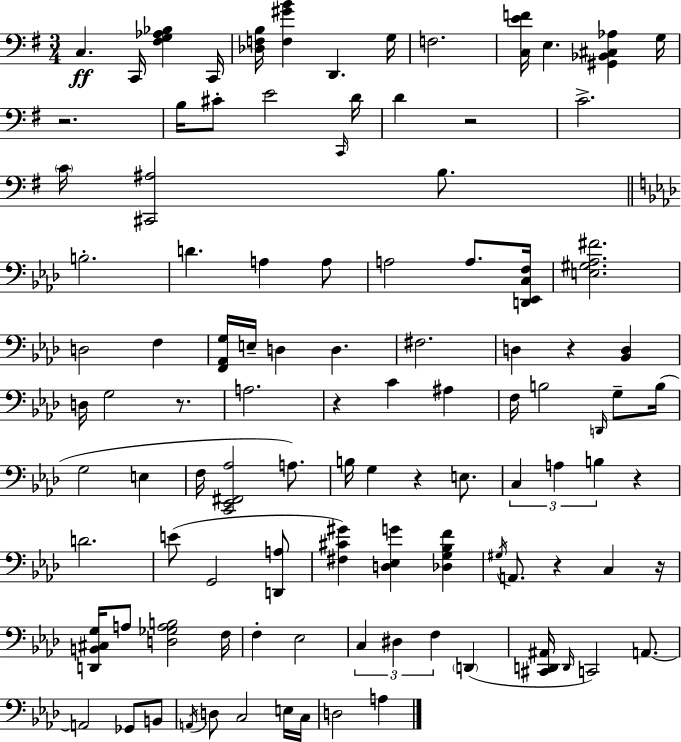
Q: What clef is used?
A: bass